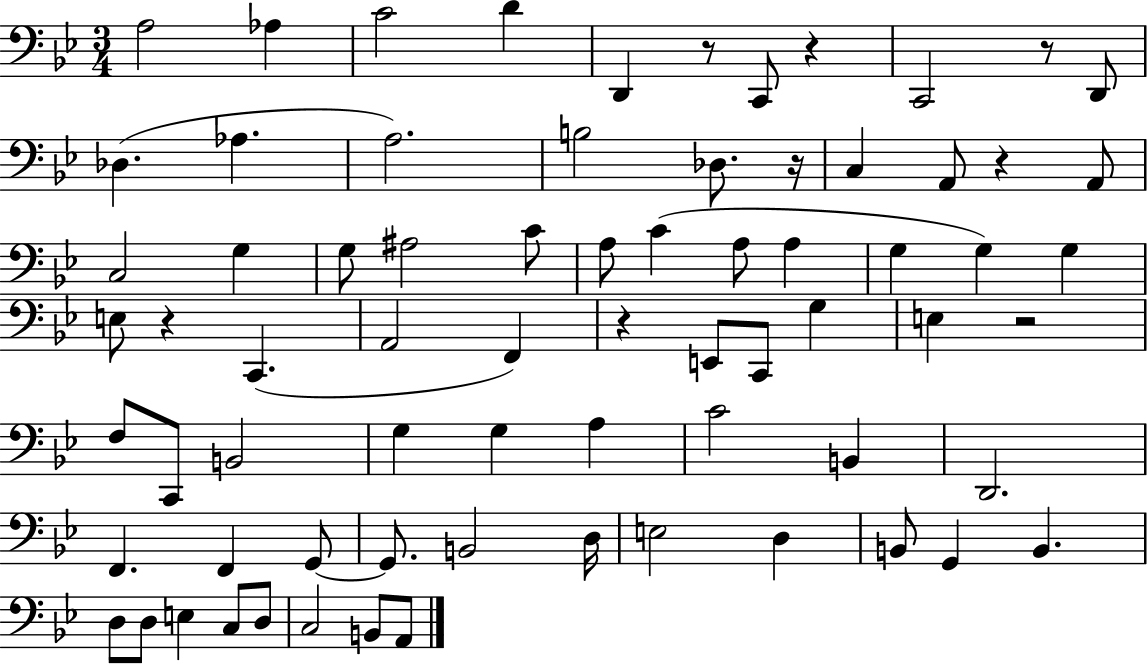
A3/h Ab3/q C4/h D4/q D2/q R/e C2/e R/q C2/h R/e D2/e Db3/q. Ab3/q. A3/h. B3/h Db3/e. R/s C3/q A2/e R/q A2/e C3/h G3/q G3/e A#3/h C4/e A3/e C4/q A3/e A3/q G3/q G3/q G3/q E3/e R/q C2/q. A2/h F2/q R/q E2/e C2/e G3/q E3/q R/h F3/e C2/e B2/h G3/q G3/q A3/q C4/h B2/q D2/h. F2/q. F2/q G2/e G2/e. B2/h D3/s E3/h D3/q B2/e G2/q B2/q. D3/e D3/e E3/q C3/e D3/e C3/h B2/e A2/e